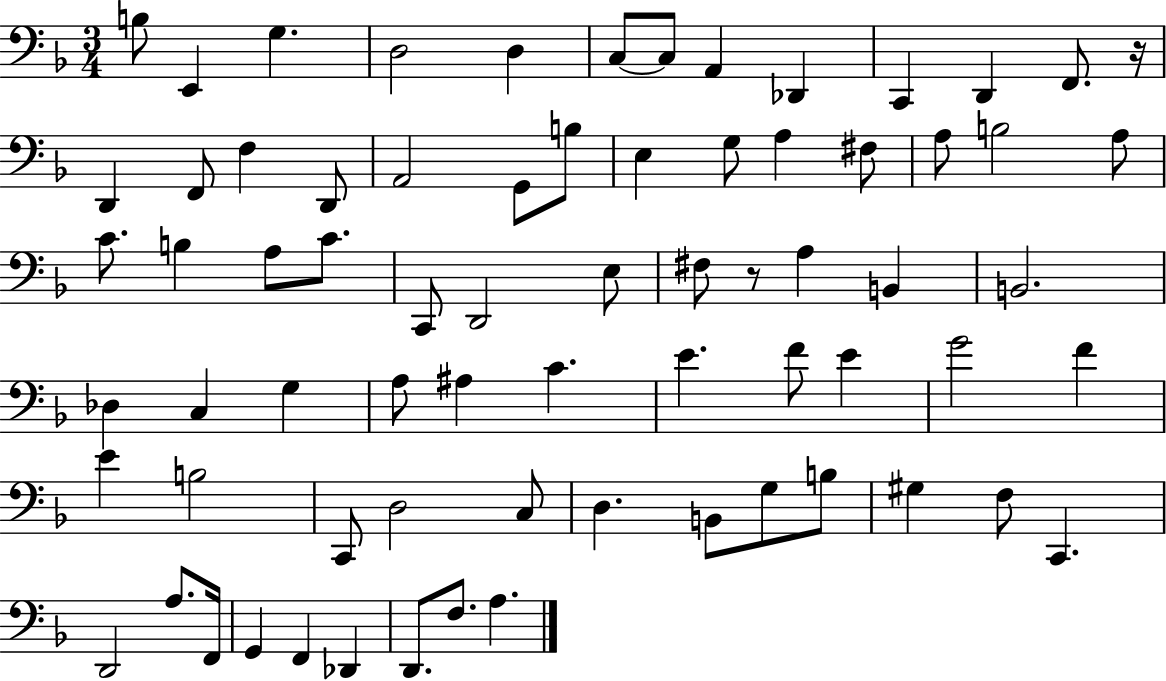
{
  \clef bass
  \numericTimeSignature
  \time 3/4
  \key f \major
  b8 e,4 g4. | d2 d4 | c8~ c8 a,4 des,4 | c,4 d,4 f,8. r16 | \break d,4 f,8 f4 d,8 | a,2 g,8 b8 | e4 g8 a4 fis8 | a8 b2 a8 | \break c'8. b4 a8 c'8. | c,8 d,2 e8 | fis8 r8 a4 b,4 | b,2. | \break des4 c4 g4 | a8 ais4 c'4. | e'4. f'8 e'4 | g'2 f'4 | \break e'4 b2 | c,8 d2 c8 | d4. b,8 g8 b8 | gis4 f8 c,4. | \break d,2 a8. f,16 | g,4 f,4 des,4 | d,8. f8. a4. | \bar "|."
}